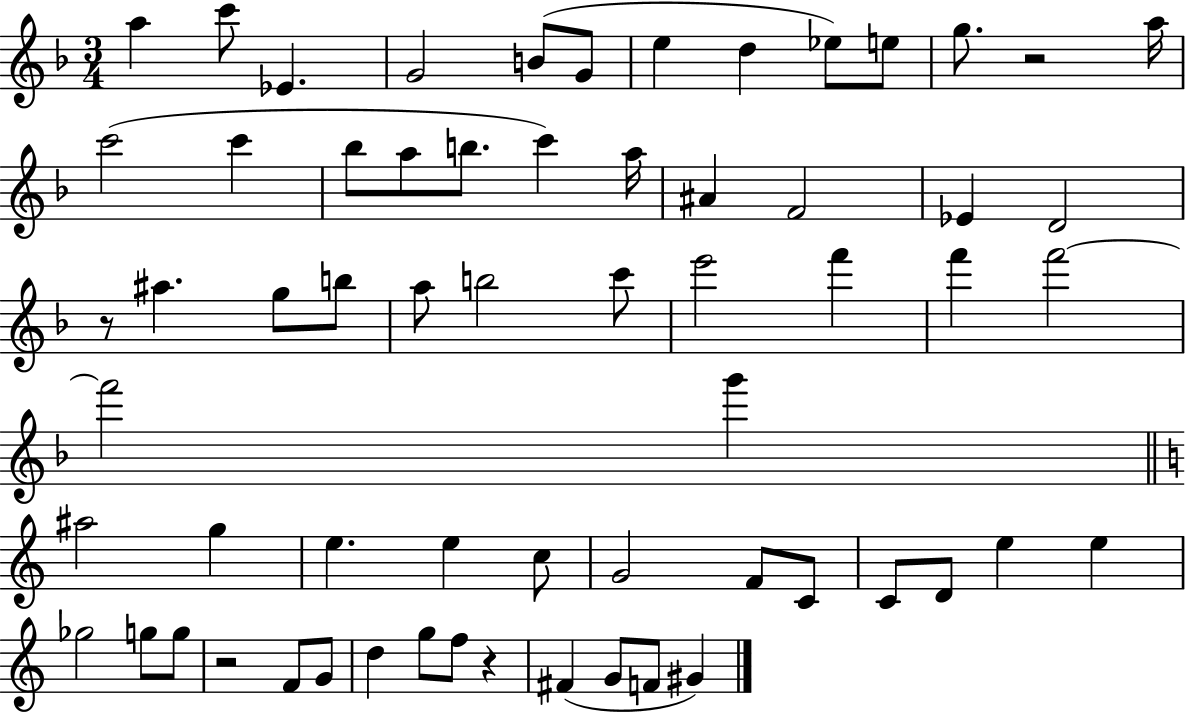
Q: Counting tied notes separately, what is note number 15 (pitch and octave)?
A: Bb5